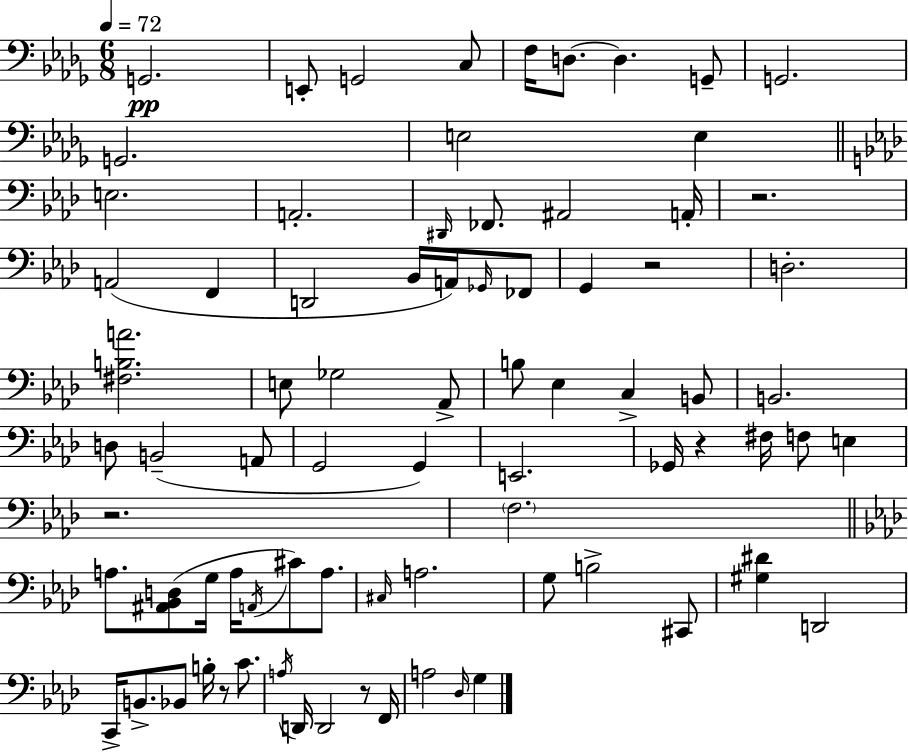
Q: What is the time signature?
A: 6/8